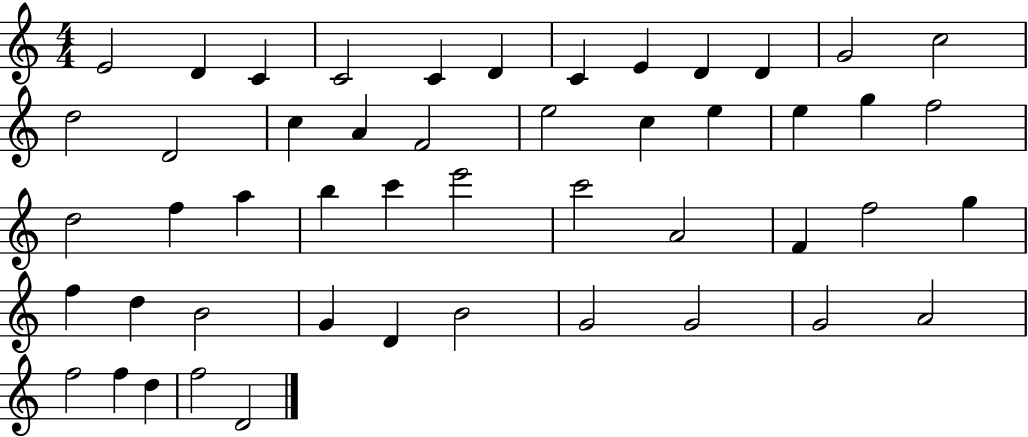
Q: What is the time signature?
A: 4/4